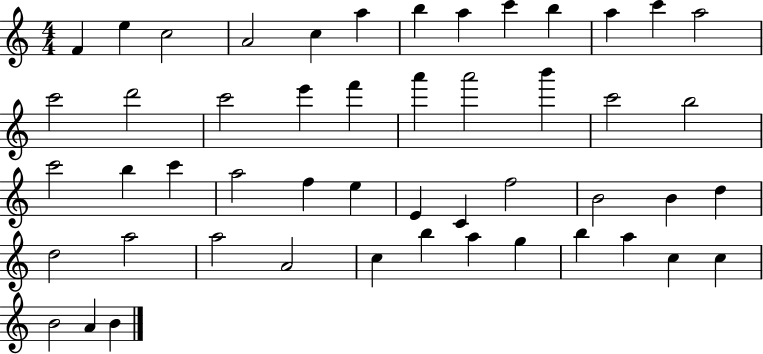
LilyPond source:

{
  \clef treble
  \numericTimeSignature
  \time 4/4
  \key c \major
  f'4 e''4 c''2 | a'2 c''4 a''4 | b''4 a''4 c'''4 b''4 | a''4 c'''4 a''2 | \break c'''2 d'''2 | c'''2 e'''4 f'''4 | a'''4 a'''2 b'''4 | c'''2 b''2 | \break c'''2 b''4 c'''4 | a''2 f''4 e''4 | e'4 c'4 f''2 | b'2 b'4 d''4 | \break d''2 a''2 | a''2 a'2 | c''4 b''4 a''4 g''4 | b''4 a''4 c''4 c''4 | \break b'2 a'4 b'4 | \bar "|."
}